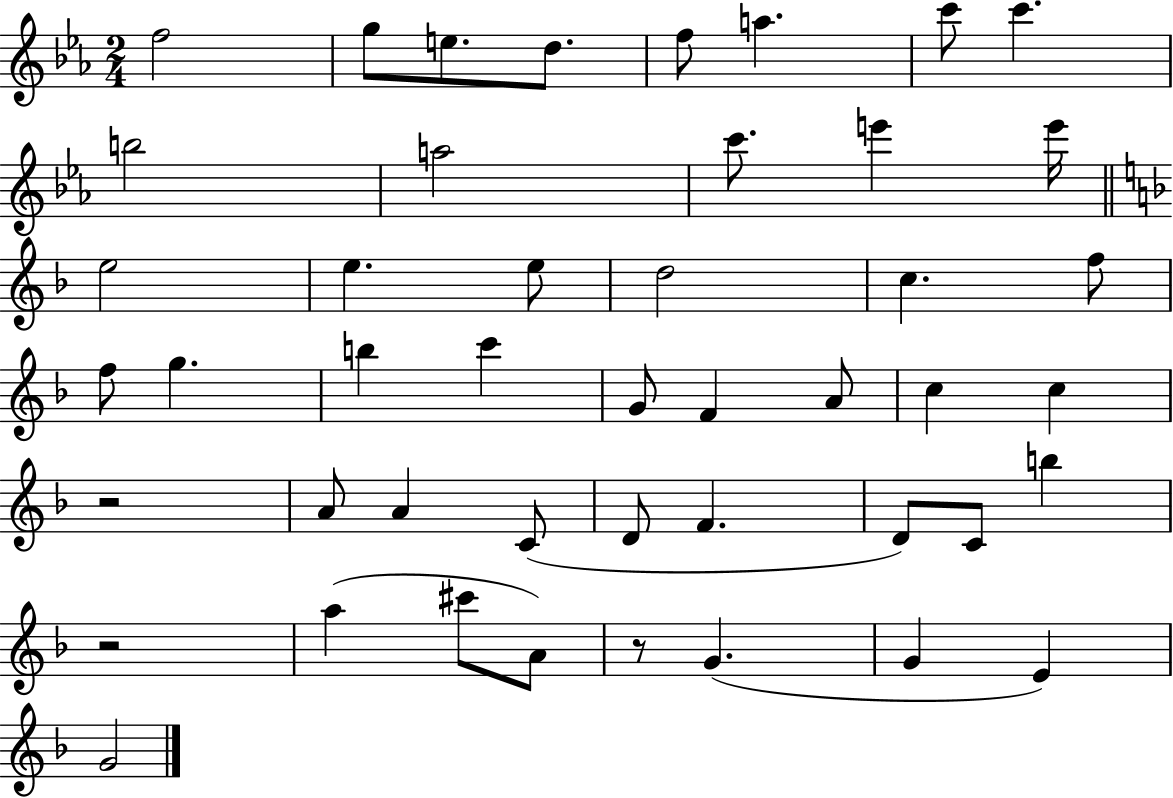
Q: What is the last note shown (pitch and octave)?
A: G4